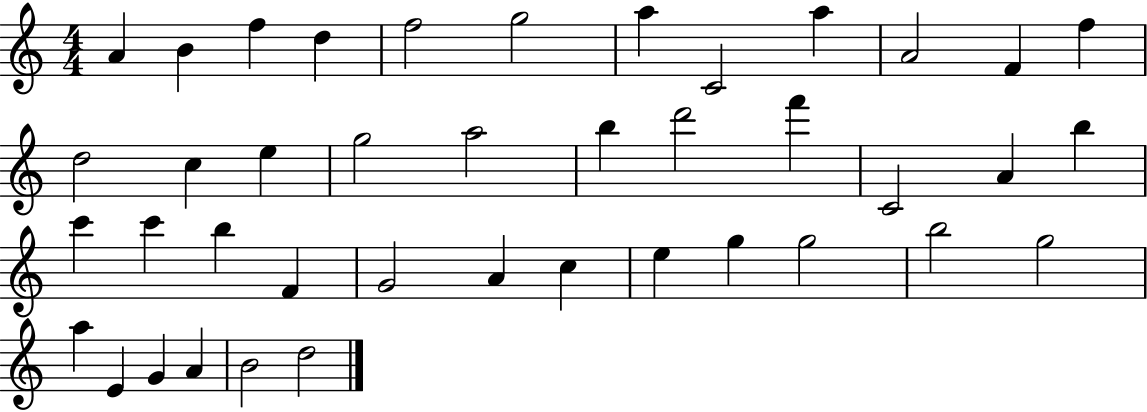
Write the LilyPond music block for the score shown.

{
  \clef treble
  \numericTimeSignature
  \time 4/4
  \key c \major
  a'4 b'4 f''4 d''4 | f''2 g''2 | a''4 c'2 a''4 | a'2 f'4 f''4 | \break d''2 c''4 e''4 | g''2 a''2 | b''4 d'''2 f'''4 | c'2 a'4 b''4 | \break c'''4 c'''4 b''4 f'4 | g'2 a'4 c''4 | e''4 g''4 g''2 | b''2 g''2 | \break a''4 e'4 g'4 a'4 | b'2 d''2 | \bar "|."
}